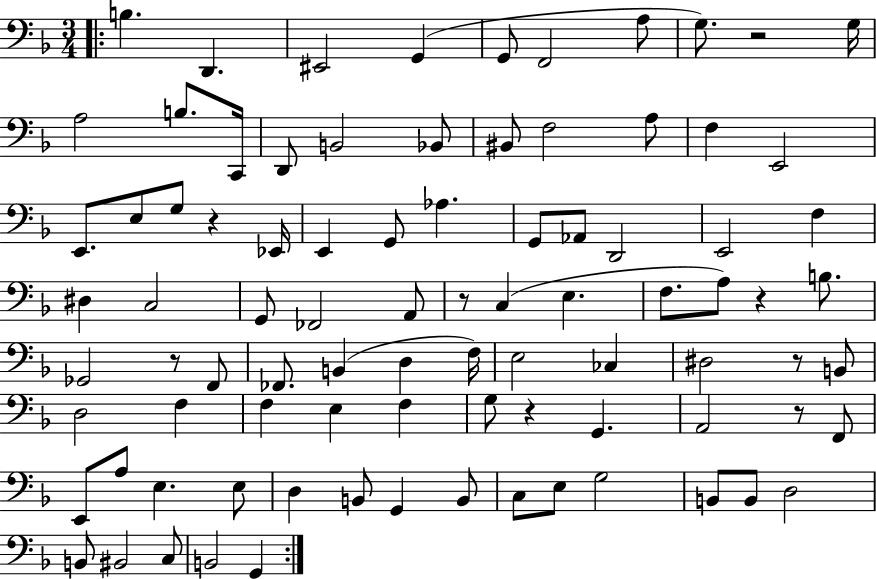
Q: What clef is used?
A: bass